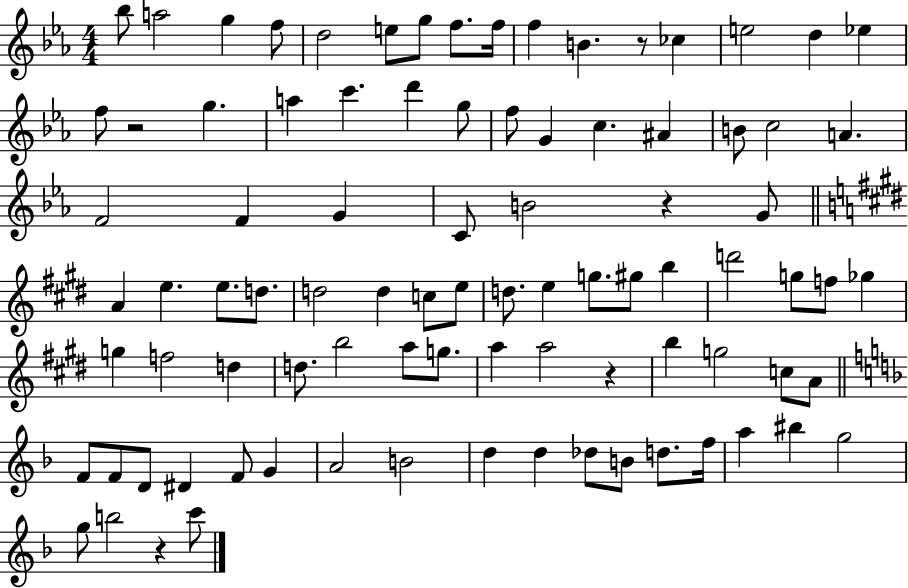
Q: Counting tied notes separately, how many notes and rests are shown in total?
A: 89